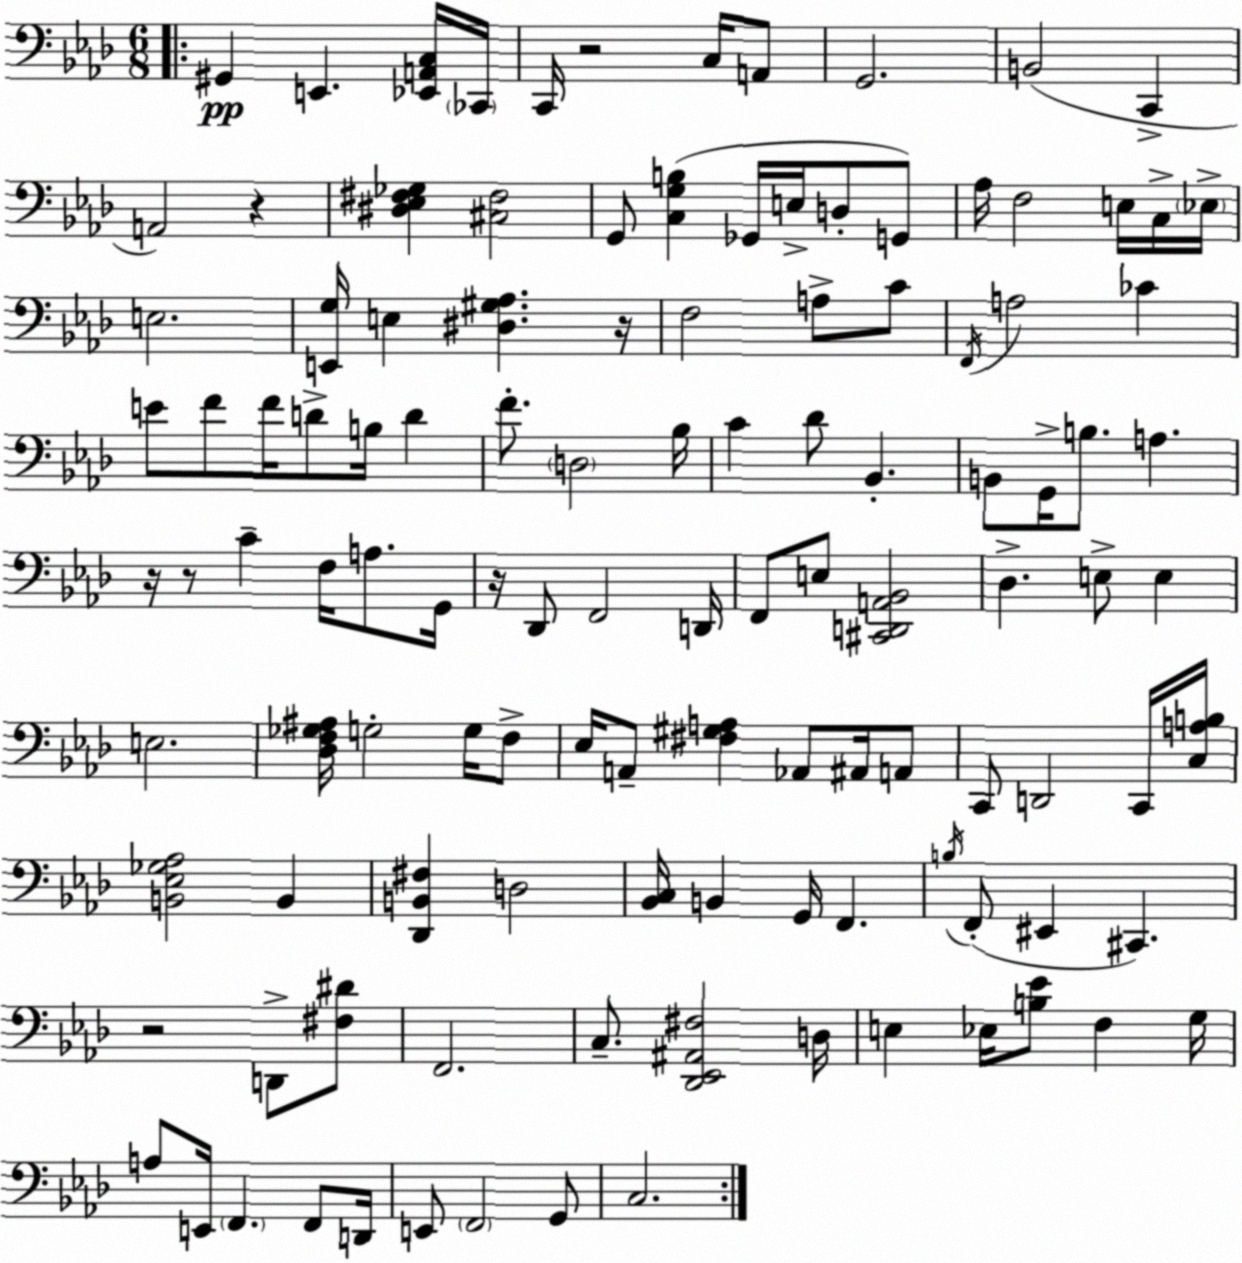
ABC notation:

X:1
T:
M:6/8
L:1/8
K:Ab clef=bass
|: !pp!^G,,2 =E,,3 [_E,,=A,,C,]/2 _C,,/2 | C,,/2 z4 C,/2 =A,, | G,,6 | (=B,,4 !accent!C,,2 |
=A,,4) z2 | [^D,E,^F,_G,]2 [^C,^F,]4 | G,, ([C,G,=B,]2 _G,,/2 !accent!=E,/2 .=D, =G,,) | A,/2 F,4 =E,/2 !accent!C,/2 !accent!_E,/2 |
=E,6 | [=E,,G,]/2 =E,2 [^D,^G,A,]3 z/2 | F,4 !accent!=A, C | {/F,,/2} =A,4 _C2 |
=E F F/2 !accent!=D =B,/2 =D2 | .F3/2 =D,4 B,/2 | C2 D .B,,3 | =B,, !accent!G,,/2 =B,3/2 =A,3 |
z/2 z !tenuto!C2 F,/2 =A,3/2 G,,/2 | z/2 D,, F,,4 =D,,/2 | F,, =E, [^C,,=D,,=A,,B,,]4 | !accent!D,3 !accent!=E, =E,2 |
=E,6 | [D,F,_G,^A,]/2 .=G,4 =G,/2 !accent!F, | E,/2 !tenuto!=A,, [^F,^G,=A,]2 _A,, ^A,,/2 =A,, | C,, =D,,4 C,,/2 [C,=A,=B,]/2 |
[=B,,E,_G,A,]4 =B,,2 | [D,,=B,,^F,]2 =D,4 | [B,,C,]/2 =B,,2 G,,/2 F,,3 | {/=B,/2} (.F,, ^E,,2 ^C,,3) |
z4 !accent!=D,, [^F,^D] | F,,6 | !tenuto!C,3/2 [D,,E,,^A,,^F,]4 =D,/2 | =E,2 _E,/2 [=B,_E] F,2 G,/2 |
=A, =E,,/2 F,,3 F,, =D,,/2 | =E,, F,,4 G,, | C,6 :|